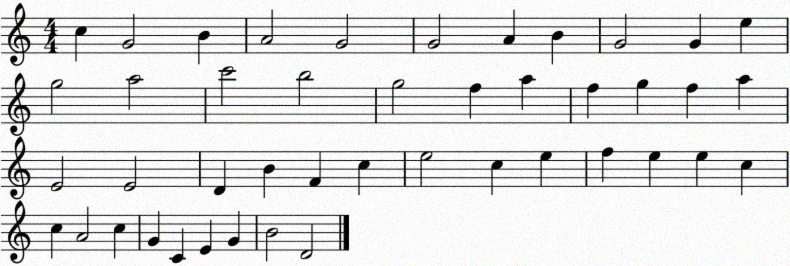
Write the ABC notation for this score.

X:1
T:
M:4/4
L:1/8
K:C
c2 G4 B2 | A4 G4 | G4 A2 B2 | G4 G2 e2 |
g4 a4 | c'4 b4 | g4 f2 a2 | f2 g2 f2 a2 |
E4 E4 | D2 B2 F2 c2 | e4 c2 e2 | f2 e2 e2 c2 |
c2 A4 c2 | G2 C2 E2 G2 | B4 D4 |]